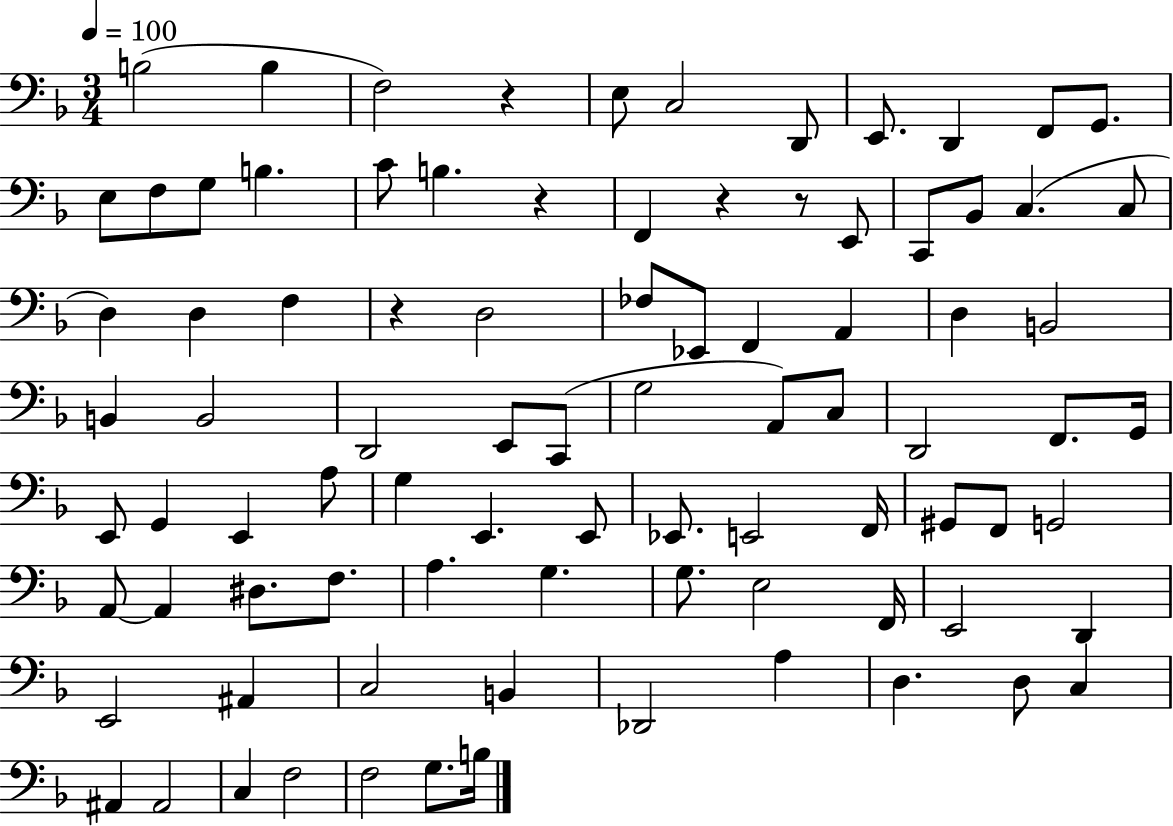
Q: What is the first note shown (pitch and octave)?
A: B3